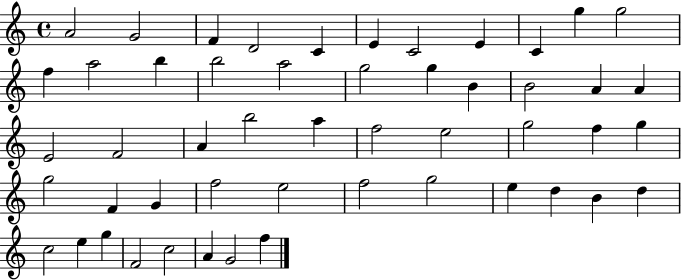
A4/h G4/h F4/q D4/h C4/q E4/q C4/h E4/q C4/q G5/q G5/h F5/q A5/h B5/q B5/h A5/h G5/h G5/q B4/q B4/h A4/q A4/q E4/h F4/h A4/q B5/h A5/q F5/h E5/h G5/h F5/q G5/q G5/h F4/q G4/q F5/h E5/h F5/h G5/h E5/q D5/q B4/q D5/q C5/h E5/q G5/q F4/h C5/h A4/q G4/h F5/q